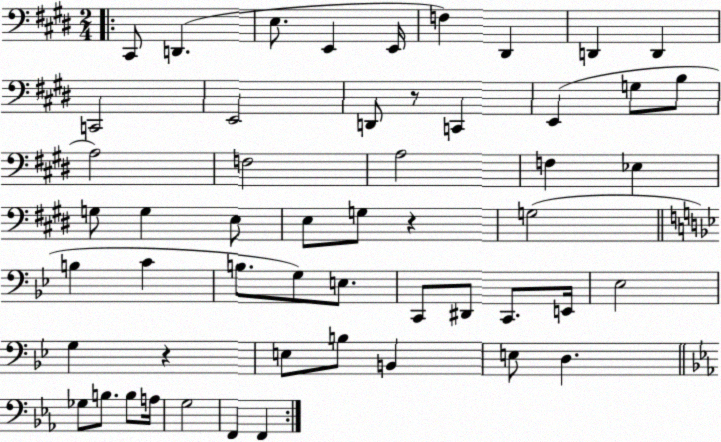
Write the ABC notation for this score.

X:1
T:
M:2/4
L:1/8
K:E clef=bass
|: C,, (=D,,3 | E,3/2 E,,2 E,,/2 | =F,2) D,,2 | =D,,2 =D,,2 |
=C,,4 | E,,4 | =D,, z =C,,2 | (E,,2 =G, B, |
A,4) | =F,4 | A,4 | =F,2 _E,2 |
=G, =G,2 E, | E, =G, z2 | (=G,4 ||
K:Bb clef=bass
=B,2 C2 | =B,3/2 G,) =E,3/2 | C,, ^D,, C,,3/2 =E,,/2 | E,4 |
G,2 z2 | =E, =B, =B,,2 | =E, D,3 ||
K:Eb clef=bass
_G, =B,3/2 =B, =A,/2 | G,4 | F,,2 F,,2 :|